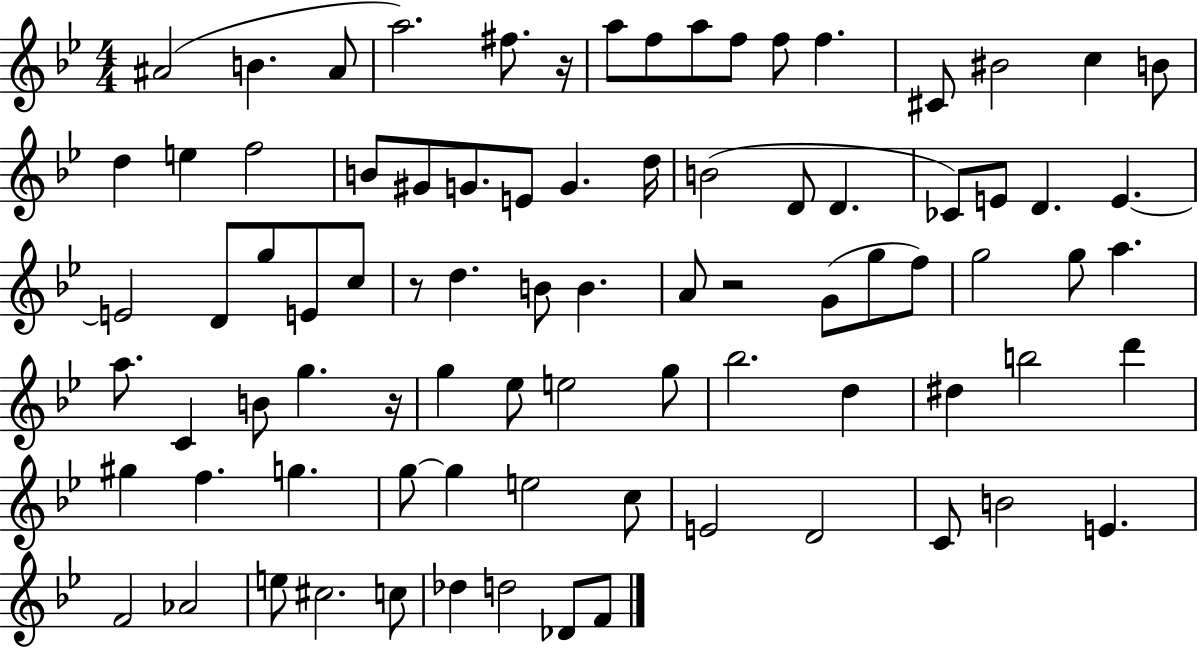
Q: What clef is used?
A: treble